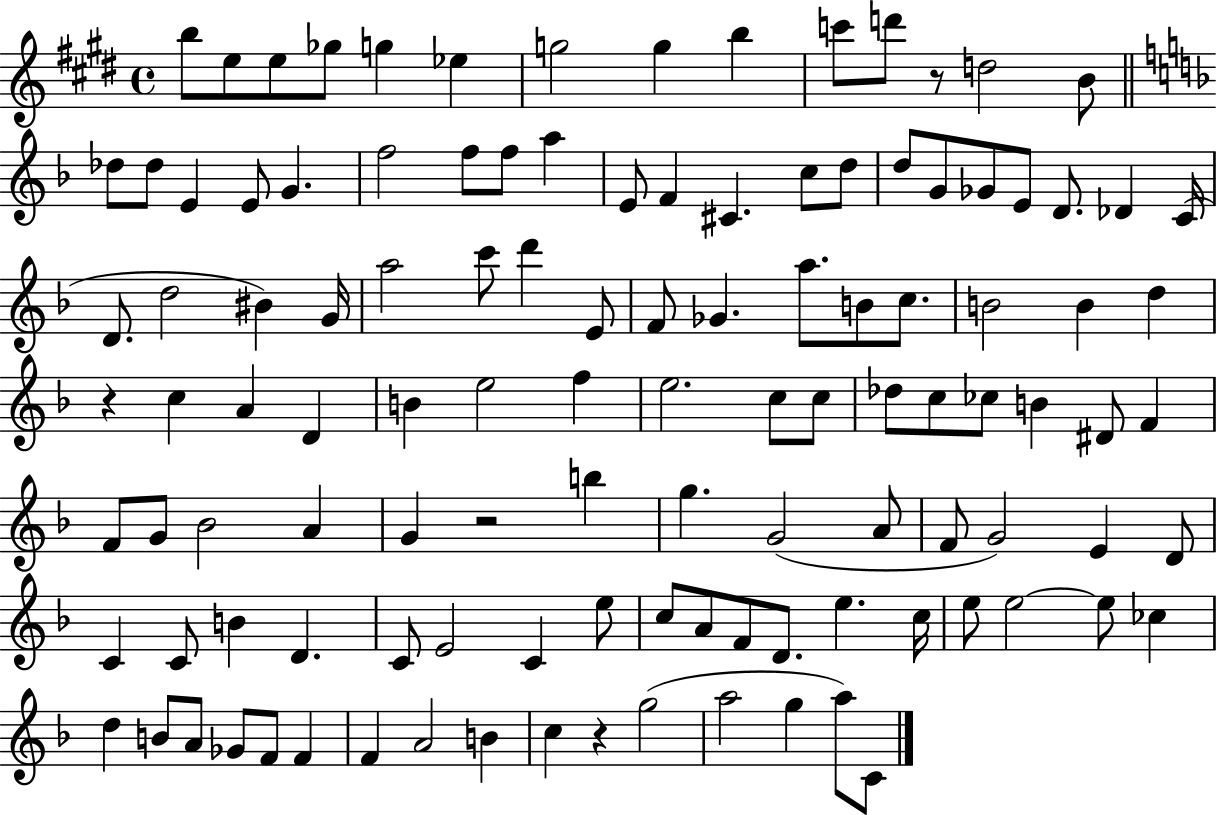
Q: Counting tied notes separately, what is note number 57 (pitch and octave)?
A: E5